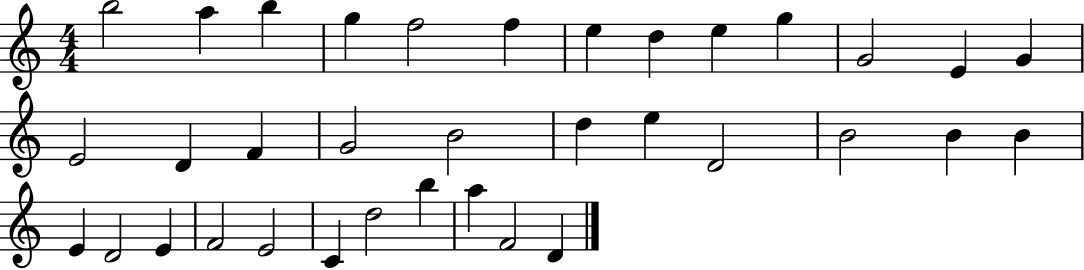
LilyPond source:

{
  \clef treble
  \numericTimeSignature
  \time 4/4
  \key c \major
  b''2 a''4 b''4 | g''4 f''2 f''4 | e''4 d''4 e''4 g''4 | g'2 e'4 g'4 | \break e'2 d'4 f'4 | g'2 b'2 | d''4 e''4 d'2 | b'2 b'4 b'4 | \break e'4 d'2 e'4 | f'2 e'2 | c'4 d''2 b''4 | a''4 f'2 d'4 | \break \bar "|."
}